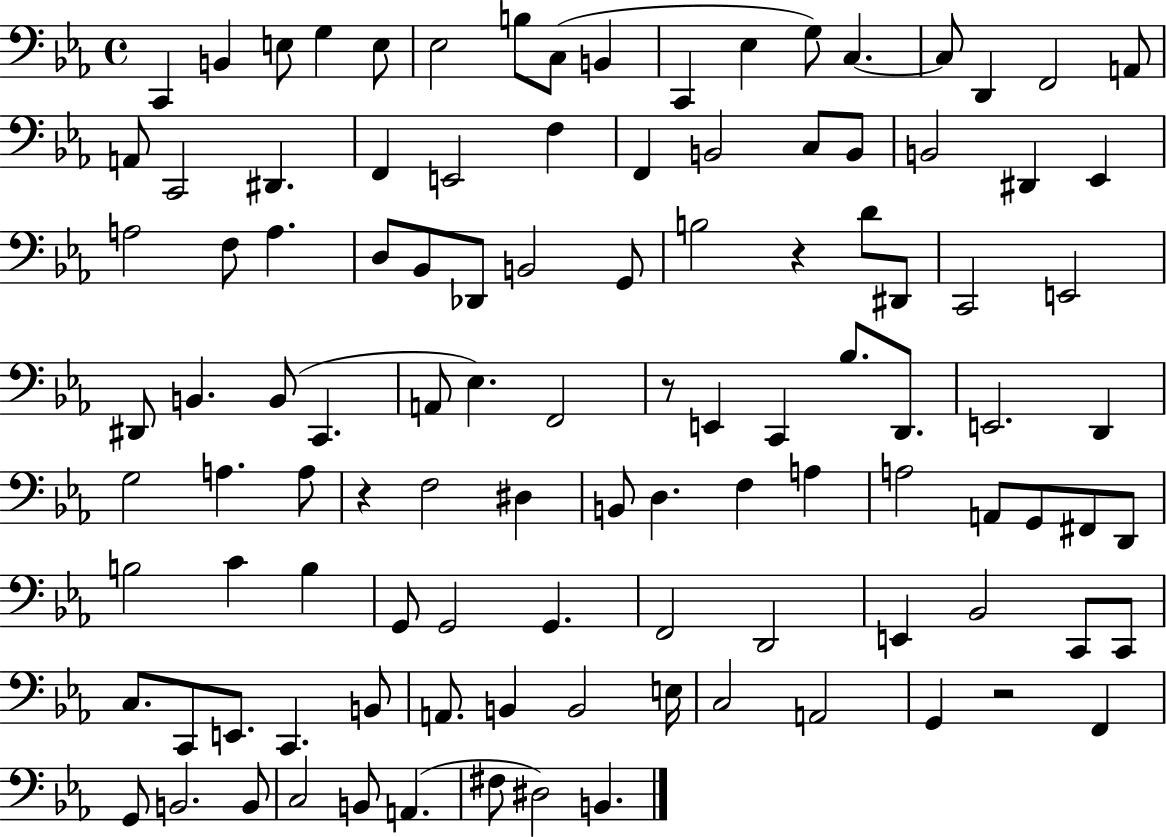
X:1
T:
M:C
L:1/8
K:Eb clef=bass
C,,2 =B,,2 =E, G,2 =E, | E,4 =B, (C, =B,,2 | C,,2 E,2 G,) C,3- | C, D,,2 F,,4 =A,, |
=A,, C,,4 ^D,,3 | F,,2 =E,,4 F,2 | F,,2 =B,,4 C, =B,, | =B,,4 ^D,,2 E,,2 |
=A,4 F, =A,3 | D, B,, _D,, =B,,4 G,, | =B,4 z2 D ^D,, | C,,4 =E,,4 |
^D,, =B,,3 (=B,, C,,3 | =A,, E,3) F,,4 | z =E,,2 C,,2 B,3/2 D,,3/2 | =E,,6 D,,2 |
G,4 =A,3 =A, | z2 F,4 ^D,2 | =B,, D,3 F,2 =A,2 | =A,4 =A,, G,, ^F,, D,, |
=B,4 C2 =B,2 | G,, G,,4 G,,3 | F,,4 D,,4 | =E,,2 B,,4 C,, C,, |
C,3/2 C,, =E,,3/2 C,,3 =B,, | =A,,3/2 =B,,2 =B,,4 =E,/2 | C,4 =A,,4 | G,,2 z4 F,,2 |
G,, =B,,6 =B,, | C,4 =B,, (=A,,3 | ^F, ^D,4) =B,,3 |]